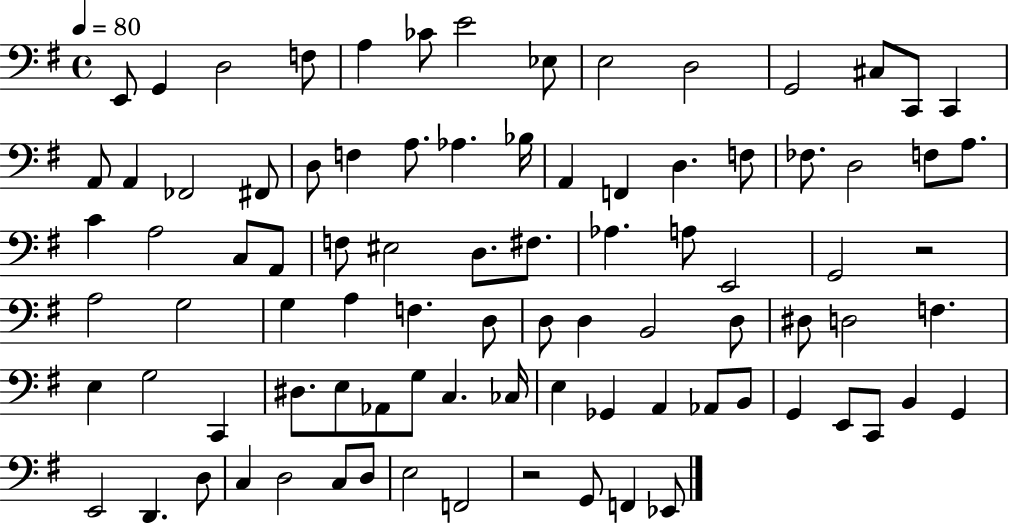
{
  \clef bass
  \time 4/4
  \defaultTimeSignature
  \key g \major
  \tempo 4 = 80
  e,8 g,4 d2 f8 | a4 ces'8 e'2 ees8 | e2 d2 | g,2 cis8 c,8 c,4 | \break a,8 a,4 fes,2 fis,8 | d8 f4 a8. aes4. bes16 | a,4 f,4 d4. f8 | fes8. d2 f8 a8. | \break c'4 a2 c8 a,8 | f8 eis2 d8. fis8. | aes4. a8 e,2 | g,2 r2 | \break a2 g2 | g4 a4 f4. d8 | d8 d4 b,2 d8 | dis8 d2 f4. | \break e4 g2 c,4 | dis8. e8 aes,8 g8 c4. ces16 | e4 ges,4 a,4 aes,8 b,8 | g,4 e,8 c,8 b,4 g,4 | \break e,2 d,4. d8 | c4 d2 c8 d8 | e2 f,2 | r2 g,8 f,4 ees,8 | \break \bar "|."
}